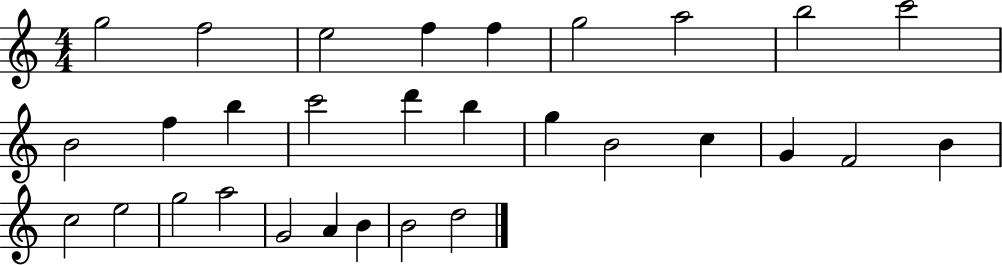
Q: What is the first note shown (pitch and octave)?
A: G5